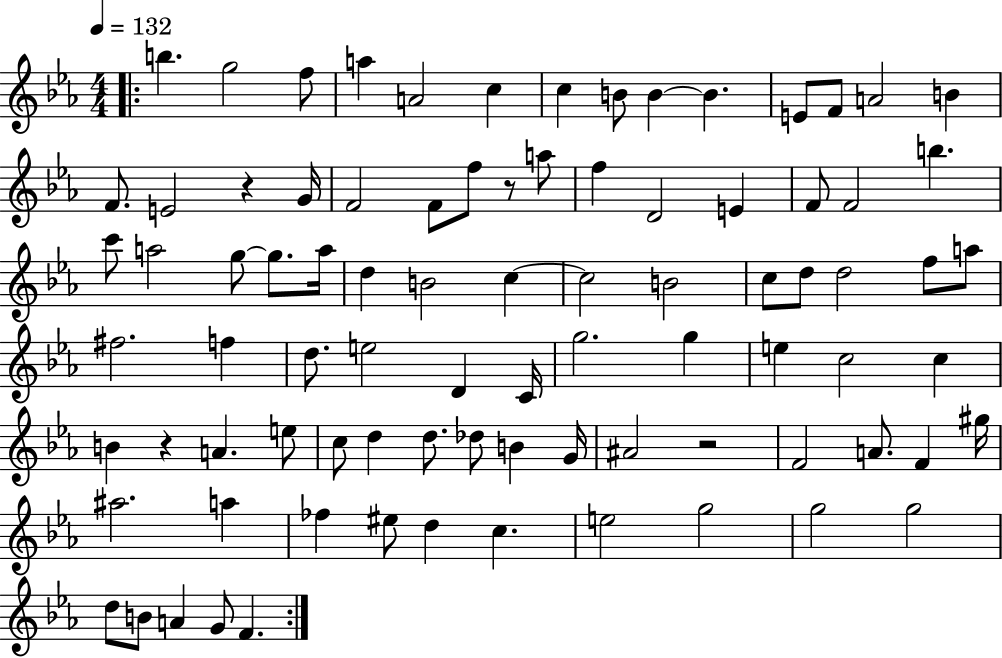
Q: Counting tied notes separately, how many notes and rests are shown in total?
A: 86